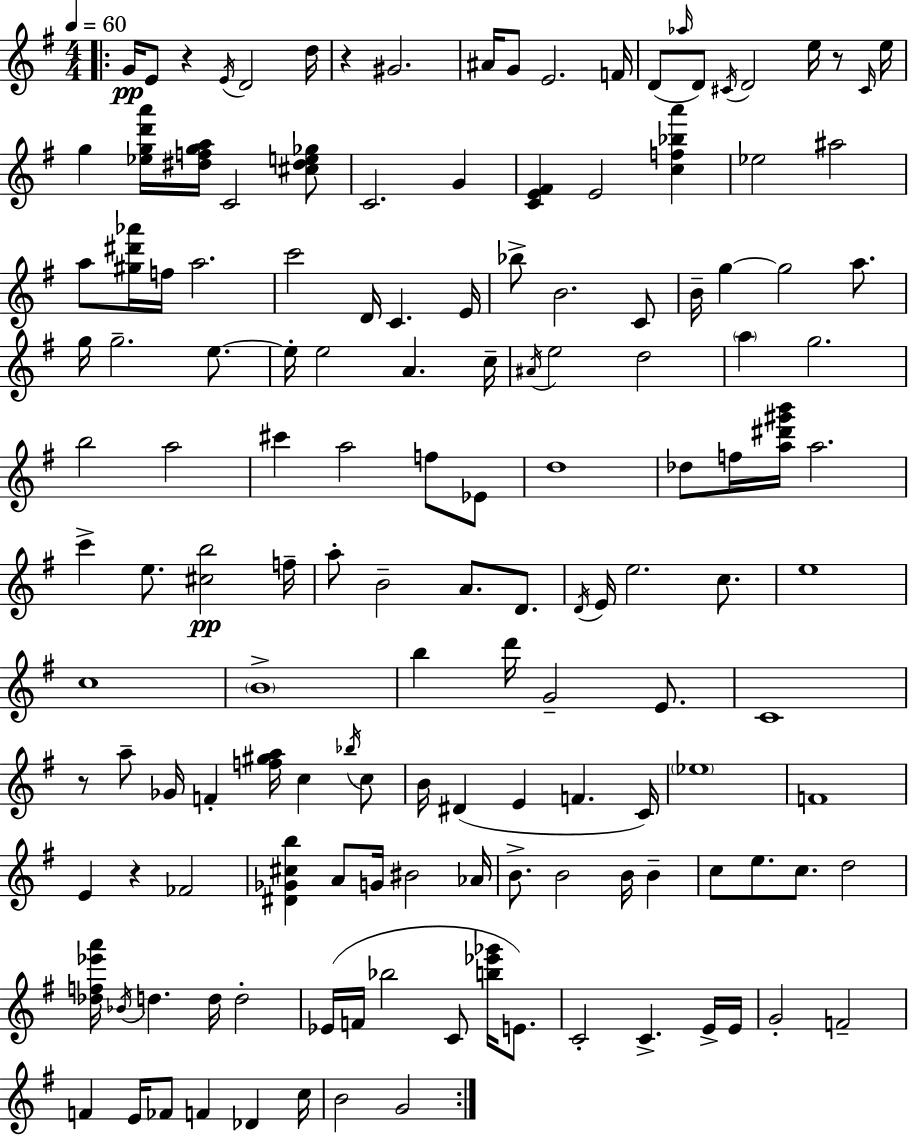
G4/s E4/e R/q {E4/s} D4/h D5/s R/q G#4/h. A#4/s G4/e E4/h. F4/s D4/e {Ab5/s} D4/e {C#4/s} D4/h E5/s R/e {C#4/s} E5/s G5/q [Eb5,G5,D6,A6]/s [D#5,F5,G5,A5]/s C4/h [C#5,D#5,E5,Gb5]/e C4/h. G4/q [C4,E4,F#4]/q E4/h [C5,F5,Bb5,A6]/q Eb5/h A#5/h A5/e [G#5,D#6,Ab6]/s F5/s A5/h. C6/h D4/s C4/q. E4/s Bb5/e B4/h. C4/e B4/s G5/q G5/h A5/e. G5/s G5/h. E5/e. E5/s E5/h A4/q. C5/s {A#4/s} E5/h D5/h A5/q G5/h. B5/h A5/h C#6/q A5/h F5/e Eb4/e D5/w Db5/e F5/s [A5,D#6,G#6,B6]/s A5/h. C6/q E5/e. [C#5,B5]/h F5/s A5/e B4/h A4/e. D4/e. {D4/s} E4/s E5/h. C5/e. E5/w C5/w B4/w B5/q D6/s G4/h E4/e. C4/w R/e A5/e Gb4/s F4/q [F5,G#5,A5]/s C5/q {Bb5/s} C5/e B4/s D#4/q E4/q F4/q. C4/s Eb5/w F4/w E4/q R/q Fb4/h [D#4,Gb4,C#5,B5]/q A4/e G4/s B#4/h Ab4/s B4/e. B4/h B4/s B4/q C5/e E5/e. C5/e. D5/h [Db5,F5,Eb6,A6]/s {Bb4/s} D5/q. D5/s D5/h Eb4/s F4/s Bb5/h C4/e [B5,Eb6,Gb6]/s E4/e. C4/h C4/q. E4/s E4/s G4/h F4/h F4/q E4/s Fb4/e F4/q Db4/q C5/s B4/h G4/h